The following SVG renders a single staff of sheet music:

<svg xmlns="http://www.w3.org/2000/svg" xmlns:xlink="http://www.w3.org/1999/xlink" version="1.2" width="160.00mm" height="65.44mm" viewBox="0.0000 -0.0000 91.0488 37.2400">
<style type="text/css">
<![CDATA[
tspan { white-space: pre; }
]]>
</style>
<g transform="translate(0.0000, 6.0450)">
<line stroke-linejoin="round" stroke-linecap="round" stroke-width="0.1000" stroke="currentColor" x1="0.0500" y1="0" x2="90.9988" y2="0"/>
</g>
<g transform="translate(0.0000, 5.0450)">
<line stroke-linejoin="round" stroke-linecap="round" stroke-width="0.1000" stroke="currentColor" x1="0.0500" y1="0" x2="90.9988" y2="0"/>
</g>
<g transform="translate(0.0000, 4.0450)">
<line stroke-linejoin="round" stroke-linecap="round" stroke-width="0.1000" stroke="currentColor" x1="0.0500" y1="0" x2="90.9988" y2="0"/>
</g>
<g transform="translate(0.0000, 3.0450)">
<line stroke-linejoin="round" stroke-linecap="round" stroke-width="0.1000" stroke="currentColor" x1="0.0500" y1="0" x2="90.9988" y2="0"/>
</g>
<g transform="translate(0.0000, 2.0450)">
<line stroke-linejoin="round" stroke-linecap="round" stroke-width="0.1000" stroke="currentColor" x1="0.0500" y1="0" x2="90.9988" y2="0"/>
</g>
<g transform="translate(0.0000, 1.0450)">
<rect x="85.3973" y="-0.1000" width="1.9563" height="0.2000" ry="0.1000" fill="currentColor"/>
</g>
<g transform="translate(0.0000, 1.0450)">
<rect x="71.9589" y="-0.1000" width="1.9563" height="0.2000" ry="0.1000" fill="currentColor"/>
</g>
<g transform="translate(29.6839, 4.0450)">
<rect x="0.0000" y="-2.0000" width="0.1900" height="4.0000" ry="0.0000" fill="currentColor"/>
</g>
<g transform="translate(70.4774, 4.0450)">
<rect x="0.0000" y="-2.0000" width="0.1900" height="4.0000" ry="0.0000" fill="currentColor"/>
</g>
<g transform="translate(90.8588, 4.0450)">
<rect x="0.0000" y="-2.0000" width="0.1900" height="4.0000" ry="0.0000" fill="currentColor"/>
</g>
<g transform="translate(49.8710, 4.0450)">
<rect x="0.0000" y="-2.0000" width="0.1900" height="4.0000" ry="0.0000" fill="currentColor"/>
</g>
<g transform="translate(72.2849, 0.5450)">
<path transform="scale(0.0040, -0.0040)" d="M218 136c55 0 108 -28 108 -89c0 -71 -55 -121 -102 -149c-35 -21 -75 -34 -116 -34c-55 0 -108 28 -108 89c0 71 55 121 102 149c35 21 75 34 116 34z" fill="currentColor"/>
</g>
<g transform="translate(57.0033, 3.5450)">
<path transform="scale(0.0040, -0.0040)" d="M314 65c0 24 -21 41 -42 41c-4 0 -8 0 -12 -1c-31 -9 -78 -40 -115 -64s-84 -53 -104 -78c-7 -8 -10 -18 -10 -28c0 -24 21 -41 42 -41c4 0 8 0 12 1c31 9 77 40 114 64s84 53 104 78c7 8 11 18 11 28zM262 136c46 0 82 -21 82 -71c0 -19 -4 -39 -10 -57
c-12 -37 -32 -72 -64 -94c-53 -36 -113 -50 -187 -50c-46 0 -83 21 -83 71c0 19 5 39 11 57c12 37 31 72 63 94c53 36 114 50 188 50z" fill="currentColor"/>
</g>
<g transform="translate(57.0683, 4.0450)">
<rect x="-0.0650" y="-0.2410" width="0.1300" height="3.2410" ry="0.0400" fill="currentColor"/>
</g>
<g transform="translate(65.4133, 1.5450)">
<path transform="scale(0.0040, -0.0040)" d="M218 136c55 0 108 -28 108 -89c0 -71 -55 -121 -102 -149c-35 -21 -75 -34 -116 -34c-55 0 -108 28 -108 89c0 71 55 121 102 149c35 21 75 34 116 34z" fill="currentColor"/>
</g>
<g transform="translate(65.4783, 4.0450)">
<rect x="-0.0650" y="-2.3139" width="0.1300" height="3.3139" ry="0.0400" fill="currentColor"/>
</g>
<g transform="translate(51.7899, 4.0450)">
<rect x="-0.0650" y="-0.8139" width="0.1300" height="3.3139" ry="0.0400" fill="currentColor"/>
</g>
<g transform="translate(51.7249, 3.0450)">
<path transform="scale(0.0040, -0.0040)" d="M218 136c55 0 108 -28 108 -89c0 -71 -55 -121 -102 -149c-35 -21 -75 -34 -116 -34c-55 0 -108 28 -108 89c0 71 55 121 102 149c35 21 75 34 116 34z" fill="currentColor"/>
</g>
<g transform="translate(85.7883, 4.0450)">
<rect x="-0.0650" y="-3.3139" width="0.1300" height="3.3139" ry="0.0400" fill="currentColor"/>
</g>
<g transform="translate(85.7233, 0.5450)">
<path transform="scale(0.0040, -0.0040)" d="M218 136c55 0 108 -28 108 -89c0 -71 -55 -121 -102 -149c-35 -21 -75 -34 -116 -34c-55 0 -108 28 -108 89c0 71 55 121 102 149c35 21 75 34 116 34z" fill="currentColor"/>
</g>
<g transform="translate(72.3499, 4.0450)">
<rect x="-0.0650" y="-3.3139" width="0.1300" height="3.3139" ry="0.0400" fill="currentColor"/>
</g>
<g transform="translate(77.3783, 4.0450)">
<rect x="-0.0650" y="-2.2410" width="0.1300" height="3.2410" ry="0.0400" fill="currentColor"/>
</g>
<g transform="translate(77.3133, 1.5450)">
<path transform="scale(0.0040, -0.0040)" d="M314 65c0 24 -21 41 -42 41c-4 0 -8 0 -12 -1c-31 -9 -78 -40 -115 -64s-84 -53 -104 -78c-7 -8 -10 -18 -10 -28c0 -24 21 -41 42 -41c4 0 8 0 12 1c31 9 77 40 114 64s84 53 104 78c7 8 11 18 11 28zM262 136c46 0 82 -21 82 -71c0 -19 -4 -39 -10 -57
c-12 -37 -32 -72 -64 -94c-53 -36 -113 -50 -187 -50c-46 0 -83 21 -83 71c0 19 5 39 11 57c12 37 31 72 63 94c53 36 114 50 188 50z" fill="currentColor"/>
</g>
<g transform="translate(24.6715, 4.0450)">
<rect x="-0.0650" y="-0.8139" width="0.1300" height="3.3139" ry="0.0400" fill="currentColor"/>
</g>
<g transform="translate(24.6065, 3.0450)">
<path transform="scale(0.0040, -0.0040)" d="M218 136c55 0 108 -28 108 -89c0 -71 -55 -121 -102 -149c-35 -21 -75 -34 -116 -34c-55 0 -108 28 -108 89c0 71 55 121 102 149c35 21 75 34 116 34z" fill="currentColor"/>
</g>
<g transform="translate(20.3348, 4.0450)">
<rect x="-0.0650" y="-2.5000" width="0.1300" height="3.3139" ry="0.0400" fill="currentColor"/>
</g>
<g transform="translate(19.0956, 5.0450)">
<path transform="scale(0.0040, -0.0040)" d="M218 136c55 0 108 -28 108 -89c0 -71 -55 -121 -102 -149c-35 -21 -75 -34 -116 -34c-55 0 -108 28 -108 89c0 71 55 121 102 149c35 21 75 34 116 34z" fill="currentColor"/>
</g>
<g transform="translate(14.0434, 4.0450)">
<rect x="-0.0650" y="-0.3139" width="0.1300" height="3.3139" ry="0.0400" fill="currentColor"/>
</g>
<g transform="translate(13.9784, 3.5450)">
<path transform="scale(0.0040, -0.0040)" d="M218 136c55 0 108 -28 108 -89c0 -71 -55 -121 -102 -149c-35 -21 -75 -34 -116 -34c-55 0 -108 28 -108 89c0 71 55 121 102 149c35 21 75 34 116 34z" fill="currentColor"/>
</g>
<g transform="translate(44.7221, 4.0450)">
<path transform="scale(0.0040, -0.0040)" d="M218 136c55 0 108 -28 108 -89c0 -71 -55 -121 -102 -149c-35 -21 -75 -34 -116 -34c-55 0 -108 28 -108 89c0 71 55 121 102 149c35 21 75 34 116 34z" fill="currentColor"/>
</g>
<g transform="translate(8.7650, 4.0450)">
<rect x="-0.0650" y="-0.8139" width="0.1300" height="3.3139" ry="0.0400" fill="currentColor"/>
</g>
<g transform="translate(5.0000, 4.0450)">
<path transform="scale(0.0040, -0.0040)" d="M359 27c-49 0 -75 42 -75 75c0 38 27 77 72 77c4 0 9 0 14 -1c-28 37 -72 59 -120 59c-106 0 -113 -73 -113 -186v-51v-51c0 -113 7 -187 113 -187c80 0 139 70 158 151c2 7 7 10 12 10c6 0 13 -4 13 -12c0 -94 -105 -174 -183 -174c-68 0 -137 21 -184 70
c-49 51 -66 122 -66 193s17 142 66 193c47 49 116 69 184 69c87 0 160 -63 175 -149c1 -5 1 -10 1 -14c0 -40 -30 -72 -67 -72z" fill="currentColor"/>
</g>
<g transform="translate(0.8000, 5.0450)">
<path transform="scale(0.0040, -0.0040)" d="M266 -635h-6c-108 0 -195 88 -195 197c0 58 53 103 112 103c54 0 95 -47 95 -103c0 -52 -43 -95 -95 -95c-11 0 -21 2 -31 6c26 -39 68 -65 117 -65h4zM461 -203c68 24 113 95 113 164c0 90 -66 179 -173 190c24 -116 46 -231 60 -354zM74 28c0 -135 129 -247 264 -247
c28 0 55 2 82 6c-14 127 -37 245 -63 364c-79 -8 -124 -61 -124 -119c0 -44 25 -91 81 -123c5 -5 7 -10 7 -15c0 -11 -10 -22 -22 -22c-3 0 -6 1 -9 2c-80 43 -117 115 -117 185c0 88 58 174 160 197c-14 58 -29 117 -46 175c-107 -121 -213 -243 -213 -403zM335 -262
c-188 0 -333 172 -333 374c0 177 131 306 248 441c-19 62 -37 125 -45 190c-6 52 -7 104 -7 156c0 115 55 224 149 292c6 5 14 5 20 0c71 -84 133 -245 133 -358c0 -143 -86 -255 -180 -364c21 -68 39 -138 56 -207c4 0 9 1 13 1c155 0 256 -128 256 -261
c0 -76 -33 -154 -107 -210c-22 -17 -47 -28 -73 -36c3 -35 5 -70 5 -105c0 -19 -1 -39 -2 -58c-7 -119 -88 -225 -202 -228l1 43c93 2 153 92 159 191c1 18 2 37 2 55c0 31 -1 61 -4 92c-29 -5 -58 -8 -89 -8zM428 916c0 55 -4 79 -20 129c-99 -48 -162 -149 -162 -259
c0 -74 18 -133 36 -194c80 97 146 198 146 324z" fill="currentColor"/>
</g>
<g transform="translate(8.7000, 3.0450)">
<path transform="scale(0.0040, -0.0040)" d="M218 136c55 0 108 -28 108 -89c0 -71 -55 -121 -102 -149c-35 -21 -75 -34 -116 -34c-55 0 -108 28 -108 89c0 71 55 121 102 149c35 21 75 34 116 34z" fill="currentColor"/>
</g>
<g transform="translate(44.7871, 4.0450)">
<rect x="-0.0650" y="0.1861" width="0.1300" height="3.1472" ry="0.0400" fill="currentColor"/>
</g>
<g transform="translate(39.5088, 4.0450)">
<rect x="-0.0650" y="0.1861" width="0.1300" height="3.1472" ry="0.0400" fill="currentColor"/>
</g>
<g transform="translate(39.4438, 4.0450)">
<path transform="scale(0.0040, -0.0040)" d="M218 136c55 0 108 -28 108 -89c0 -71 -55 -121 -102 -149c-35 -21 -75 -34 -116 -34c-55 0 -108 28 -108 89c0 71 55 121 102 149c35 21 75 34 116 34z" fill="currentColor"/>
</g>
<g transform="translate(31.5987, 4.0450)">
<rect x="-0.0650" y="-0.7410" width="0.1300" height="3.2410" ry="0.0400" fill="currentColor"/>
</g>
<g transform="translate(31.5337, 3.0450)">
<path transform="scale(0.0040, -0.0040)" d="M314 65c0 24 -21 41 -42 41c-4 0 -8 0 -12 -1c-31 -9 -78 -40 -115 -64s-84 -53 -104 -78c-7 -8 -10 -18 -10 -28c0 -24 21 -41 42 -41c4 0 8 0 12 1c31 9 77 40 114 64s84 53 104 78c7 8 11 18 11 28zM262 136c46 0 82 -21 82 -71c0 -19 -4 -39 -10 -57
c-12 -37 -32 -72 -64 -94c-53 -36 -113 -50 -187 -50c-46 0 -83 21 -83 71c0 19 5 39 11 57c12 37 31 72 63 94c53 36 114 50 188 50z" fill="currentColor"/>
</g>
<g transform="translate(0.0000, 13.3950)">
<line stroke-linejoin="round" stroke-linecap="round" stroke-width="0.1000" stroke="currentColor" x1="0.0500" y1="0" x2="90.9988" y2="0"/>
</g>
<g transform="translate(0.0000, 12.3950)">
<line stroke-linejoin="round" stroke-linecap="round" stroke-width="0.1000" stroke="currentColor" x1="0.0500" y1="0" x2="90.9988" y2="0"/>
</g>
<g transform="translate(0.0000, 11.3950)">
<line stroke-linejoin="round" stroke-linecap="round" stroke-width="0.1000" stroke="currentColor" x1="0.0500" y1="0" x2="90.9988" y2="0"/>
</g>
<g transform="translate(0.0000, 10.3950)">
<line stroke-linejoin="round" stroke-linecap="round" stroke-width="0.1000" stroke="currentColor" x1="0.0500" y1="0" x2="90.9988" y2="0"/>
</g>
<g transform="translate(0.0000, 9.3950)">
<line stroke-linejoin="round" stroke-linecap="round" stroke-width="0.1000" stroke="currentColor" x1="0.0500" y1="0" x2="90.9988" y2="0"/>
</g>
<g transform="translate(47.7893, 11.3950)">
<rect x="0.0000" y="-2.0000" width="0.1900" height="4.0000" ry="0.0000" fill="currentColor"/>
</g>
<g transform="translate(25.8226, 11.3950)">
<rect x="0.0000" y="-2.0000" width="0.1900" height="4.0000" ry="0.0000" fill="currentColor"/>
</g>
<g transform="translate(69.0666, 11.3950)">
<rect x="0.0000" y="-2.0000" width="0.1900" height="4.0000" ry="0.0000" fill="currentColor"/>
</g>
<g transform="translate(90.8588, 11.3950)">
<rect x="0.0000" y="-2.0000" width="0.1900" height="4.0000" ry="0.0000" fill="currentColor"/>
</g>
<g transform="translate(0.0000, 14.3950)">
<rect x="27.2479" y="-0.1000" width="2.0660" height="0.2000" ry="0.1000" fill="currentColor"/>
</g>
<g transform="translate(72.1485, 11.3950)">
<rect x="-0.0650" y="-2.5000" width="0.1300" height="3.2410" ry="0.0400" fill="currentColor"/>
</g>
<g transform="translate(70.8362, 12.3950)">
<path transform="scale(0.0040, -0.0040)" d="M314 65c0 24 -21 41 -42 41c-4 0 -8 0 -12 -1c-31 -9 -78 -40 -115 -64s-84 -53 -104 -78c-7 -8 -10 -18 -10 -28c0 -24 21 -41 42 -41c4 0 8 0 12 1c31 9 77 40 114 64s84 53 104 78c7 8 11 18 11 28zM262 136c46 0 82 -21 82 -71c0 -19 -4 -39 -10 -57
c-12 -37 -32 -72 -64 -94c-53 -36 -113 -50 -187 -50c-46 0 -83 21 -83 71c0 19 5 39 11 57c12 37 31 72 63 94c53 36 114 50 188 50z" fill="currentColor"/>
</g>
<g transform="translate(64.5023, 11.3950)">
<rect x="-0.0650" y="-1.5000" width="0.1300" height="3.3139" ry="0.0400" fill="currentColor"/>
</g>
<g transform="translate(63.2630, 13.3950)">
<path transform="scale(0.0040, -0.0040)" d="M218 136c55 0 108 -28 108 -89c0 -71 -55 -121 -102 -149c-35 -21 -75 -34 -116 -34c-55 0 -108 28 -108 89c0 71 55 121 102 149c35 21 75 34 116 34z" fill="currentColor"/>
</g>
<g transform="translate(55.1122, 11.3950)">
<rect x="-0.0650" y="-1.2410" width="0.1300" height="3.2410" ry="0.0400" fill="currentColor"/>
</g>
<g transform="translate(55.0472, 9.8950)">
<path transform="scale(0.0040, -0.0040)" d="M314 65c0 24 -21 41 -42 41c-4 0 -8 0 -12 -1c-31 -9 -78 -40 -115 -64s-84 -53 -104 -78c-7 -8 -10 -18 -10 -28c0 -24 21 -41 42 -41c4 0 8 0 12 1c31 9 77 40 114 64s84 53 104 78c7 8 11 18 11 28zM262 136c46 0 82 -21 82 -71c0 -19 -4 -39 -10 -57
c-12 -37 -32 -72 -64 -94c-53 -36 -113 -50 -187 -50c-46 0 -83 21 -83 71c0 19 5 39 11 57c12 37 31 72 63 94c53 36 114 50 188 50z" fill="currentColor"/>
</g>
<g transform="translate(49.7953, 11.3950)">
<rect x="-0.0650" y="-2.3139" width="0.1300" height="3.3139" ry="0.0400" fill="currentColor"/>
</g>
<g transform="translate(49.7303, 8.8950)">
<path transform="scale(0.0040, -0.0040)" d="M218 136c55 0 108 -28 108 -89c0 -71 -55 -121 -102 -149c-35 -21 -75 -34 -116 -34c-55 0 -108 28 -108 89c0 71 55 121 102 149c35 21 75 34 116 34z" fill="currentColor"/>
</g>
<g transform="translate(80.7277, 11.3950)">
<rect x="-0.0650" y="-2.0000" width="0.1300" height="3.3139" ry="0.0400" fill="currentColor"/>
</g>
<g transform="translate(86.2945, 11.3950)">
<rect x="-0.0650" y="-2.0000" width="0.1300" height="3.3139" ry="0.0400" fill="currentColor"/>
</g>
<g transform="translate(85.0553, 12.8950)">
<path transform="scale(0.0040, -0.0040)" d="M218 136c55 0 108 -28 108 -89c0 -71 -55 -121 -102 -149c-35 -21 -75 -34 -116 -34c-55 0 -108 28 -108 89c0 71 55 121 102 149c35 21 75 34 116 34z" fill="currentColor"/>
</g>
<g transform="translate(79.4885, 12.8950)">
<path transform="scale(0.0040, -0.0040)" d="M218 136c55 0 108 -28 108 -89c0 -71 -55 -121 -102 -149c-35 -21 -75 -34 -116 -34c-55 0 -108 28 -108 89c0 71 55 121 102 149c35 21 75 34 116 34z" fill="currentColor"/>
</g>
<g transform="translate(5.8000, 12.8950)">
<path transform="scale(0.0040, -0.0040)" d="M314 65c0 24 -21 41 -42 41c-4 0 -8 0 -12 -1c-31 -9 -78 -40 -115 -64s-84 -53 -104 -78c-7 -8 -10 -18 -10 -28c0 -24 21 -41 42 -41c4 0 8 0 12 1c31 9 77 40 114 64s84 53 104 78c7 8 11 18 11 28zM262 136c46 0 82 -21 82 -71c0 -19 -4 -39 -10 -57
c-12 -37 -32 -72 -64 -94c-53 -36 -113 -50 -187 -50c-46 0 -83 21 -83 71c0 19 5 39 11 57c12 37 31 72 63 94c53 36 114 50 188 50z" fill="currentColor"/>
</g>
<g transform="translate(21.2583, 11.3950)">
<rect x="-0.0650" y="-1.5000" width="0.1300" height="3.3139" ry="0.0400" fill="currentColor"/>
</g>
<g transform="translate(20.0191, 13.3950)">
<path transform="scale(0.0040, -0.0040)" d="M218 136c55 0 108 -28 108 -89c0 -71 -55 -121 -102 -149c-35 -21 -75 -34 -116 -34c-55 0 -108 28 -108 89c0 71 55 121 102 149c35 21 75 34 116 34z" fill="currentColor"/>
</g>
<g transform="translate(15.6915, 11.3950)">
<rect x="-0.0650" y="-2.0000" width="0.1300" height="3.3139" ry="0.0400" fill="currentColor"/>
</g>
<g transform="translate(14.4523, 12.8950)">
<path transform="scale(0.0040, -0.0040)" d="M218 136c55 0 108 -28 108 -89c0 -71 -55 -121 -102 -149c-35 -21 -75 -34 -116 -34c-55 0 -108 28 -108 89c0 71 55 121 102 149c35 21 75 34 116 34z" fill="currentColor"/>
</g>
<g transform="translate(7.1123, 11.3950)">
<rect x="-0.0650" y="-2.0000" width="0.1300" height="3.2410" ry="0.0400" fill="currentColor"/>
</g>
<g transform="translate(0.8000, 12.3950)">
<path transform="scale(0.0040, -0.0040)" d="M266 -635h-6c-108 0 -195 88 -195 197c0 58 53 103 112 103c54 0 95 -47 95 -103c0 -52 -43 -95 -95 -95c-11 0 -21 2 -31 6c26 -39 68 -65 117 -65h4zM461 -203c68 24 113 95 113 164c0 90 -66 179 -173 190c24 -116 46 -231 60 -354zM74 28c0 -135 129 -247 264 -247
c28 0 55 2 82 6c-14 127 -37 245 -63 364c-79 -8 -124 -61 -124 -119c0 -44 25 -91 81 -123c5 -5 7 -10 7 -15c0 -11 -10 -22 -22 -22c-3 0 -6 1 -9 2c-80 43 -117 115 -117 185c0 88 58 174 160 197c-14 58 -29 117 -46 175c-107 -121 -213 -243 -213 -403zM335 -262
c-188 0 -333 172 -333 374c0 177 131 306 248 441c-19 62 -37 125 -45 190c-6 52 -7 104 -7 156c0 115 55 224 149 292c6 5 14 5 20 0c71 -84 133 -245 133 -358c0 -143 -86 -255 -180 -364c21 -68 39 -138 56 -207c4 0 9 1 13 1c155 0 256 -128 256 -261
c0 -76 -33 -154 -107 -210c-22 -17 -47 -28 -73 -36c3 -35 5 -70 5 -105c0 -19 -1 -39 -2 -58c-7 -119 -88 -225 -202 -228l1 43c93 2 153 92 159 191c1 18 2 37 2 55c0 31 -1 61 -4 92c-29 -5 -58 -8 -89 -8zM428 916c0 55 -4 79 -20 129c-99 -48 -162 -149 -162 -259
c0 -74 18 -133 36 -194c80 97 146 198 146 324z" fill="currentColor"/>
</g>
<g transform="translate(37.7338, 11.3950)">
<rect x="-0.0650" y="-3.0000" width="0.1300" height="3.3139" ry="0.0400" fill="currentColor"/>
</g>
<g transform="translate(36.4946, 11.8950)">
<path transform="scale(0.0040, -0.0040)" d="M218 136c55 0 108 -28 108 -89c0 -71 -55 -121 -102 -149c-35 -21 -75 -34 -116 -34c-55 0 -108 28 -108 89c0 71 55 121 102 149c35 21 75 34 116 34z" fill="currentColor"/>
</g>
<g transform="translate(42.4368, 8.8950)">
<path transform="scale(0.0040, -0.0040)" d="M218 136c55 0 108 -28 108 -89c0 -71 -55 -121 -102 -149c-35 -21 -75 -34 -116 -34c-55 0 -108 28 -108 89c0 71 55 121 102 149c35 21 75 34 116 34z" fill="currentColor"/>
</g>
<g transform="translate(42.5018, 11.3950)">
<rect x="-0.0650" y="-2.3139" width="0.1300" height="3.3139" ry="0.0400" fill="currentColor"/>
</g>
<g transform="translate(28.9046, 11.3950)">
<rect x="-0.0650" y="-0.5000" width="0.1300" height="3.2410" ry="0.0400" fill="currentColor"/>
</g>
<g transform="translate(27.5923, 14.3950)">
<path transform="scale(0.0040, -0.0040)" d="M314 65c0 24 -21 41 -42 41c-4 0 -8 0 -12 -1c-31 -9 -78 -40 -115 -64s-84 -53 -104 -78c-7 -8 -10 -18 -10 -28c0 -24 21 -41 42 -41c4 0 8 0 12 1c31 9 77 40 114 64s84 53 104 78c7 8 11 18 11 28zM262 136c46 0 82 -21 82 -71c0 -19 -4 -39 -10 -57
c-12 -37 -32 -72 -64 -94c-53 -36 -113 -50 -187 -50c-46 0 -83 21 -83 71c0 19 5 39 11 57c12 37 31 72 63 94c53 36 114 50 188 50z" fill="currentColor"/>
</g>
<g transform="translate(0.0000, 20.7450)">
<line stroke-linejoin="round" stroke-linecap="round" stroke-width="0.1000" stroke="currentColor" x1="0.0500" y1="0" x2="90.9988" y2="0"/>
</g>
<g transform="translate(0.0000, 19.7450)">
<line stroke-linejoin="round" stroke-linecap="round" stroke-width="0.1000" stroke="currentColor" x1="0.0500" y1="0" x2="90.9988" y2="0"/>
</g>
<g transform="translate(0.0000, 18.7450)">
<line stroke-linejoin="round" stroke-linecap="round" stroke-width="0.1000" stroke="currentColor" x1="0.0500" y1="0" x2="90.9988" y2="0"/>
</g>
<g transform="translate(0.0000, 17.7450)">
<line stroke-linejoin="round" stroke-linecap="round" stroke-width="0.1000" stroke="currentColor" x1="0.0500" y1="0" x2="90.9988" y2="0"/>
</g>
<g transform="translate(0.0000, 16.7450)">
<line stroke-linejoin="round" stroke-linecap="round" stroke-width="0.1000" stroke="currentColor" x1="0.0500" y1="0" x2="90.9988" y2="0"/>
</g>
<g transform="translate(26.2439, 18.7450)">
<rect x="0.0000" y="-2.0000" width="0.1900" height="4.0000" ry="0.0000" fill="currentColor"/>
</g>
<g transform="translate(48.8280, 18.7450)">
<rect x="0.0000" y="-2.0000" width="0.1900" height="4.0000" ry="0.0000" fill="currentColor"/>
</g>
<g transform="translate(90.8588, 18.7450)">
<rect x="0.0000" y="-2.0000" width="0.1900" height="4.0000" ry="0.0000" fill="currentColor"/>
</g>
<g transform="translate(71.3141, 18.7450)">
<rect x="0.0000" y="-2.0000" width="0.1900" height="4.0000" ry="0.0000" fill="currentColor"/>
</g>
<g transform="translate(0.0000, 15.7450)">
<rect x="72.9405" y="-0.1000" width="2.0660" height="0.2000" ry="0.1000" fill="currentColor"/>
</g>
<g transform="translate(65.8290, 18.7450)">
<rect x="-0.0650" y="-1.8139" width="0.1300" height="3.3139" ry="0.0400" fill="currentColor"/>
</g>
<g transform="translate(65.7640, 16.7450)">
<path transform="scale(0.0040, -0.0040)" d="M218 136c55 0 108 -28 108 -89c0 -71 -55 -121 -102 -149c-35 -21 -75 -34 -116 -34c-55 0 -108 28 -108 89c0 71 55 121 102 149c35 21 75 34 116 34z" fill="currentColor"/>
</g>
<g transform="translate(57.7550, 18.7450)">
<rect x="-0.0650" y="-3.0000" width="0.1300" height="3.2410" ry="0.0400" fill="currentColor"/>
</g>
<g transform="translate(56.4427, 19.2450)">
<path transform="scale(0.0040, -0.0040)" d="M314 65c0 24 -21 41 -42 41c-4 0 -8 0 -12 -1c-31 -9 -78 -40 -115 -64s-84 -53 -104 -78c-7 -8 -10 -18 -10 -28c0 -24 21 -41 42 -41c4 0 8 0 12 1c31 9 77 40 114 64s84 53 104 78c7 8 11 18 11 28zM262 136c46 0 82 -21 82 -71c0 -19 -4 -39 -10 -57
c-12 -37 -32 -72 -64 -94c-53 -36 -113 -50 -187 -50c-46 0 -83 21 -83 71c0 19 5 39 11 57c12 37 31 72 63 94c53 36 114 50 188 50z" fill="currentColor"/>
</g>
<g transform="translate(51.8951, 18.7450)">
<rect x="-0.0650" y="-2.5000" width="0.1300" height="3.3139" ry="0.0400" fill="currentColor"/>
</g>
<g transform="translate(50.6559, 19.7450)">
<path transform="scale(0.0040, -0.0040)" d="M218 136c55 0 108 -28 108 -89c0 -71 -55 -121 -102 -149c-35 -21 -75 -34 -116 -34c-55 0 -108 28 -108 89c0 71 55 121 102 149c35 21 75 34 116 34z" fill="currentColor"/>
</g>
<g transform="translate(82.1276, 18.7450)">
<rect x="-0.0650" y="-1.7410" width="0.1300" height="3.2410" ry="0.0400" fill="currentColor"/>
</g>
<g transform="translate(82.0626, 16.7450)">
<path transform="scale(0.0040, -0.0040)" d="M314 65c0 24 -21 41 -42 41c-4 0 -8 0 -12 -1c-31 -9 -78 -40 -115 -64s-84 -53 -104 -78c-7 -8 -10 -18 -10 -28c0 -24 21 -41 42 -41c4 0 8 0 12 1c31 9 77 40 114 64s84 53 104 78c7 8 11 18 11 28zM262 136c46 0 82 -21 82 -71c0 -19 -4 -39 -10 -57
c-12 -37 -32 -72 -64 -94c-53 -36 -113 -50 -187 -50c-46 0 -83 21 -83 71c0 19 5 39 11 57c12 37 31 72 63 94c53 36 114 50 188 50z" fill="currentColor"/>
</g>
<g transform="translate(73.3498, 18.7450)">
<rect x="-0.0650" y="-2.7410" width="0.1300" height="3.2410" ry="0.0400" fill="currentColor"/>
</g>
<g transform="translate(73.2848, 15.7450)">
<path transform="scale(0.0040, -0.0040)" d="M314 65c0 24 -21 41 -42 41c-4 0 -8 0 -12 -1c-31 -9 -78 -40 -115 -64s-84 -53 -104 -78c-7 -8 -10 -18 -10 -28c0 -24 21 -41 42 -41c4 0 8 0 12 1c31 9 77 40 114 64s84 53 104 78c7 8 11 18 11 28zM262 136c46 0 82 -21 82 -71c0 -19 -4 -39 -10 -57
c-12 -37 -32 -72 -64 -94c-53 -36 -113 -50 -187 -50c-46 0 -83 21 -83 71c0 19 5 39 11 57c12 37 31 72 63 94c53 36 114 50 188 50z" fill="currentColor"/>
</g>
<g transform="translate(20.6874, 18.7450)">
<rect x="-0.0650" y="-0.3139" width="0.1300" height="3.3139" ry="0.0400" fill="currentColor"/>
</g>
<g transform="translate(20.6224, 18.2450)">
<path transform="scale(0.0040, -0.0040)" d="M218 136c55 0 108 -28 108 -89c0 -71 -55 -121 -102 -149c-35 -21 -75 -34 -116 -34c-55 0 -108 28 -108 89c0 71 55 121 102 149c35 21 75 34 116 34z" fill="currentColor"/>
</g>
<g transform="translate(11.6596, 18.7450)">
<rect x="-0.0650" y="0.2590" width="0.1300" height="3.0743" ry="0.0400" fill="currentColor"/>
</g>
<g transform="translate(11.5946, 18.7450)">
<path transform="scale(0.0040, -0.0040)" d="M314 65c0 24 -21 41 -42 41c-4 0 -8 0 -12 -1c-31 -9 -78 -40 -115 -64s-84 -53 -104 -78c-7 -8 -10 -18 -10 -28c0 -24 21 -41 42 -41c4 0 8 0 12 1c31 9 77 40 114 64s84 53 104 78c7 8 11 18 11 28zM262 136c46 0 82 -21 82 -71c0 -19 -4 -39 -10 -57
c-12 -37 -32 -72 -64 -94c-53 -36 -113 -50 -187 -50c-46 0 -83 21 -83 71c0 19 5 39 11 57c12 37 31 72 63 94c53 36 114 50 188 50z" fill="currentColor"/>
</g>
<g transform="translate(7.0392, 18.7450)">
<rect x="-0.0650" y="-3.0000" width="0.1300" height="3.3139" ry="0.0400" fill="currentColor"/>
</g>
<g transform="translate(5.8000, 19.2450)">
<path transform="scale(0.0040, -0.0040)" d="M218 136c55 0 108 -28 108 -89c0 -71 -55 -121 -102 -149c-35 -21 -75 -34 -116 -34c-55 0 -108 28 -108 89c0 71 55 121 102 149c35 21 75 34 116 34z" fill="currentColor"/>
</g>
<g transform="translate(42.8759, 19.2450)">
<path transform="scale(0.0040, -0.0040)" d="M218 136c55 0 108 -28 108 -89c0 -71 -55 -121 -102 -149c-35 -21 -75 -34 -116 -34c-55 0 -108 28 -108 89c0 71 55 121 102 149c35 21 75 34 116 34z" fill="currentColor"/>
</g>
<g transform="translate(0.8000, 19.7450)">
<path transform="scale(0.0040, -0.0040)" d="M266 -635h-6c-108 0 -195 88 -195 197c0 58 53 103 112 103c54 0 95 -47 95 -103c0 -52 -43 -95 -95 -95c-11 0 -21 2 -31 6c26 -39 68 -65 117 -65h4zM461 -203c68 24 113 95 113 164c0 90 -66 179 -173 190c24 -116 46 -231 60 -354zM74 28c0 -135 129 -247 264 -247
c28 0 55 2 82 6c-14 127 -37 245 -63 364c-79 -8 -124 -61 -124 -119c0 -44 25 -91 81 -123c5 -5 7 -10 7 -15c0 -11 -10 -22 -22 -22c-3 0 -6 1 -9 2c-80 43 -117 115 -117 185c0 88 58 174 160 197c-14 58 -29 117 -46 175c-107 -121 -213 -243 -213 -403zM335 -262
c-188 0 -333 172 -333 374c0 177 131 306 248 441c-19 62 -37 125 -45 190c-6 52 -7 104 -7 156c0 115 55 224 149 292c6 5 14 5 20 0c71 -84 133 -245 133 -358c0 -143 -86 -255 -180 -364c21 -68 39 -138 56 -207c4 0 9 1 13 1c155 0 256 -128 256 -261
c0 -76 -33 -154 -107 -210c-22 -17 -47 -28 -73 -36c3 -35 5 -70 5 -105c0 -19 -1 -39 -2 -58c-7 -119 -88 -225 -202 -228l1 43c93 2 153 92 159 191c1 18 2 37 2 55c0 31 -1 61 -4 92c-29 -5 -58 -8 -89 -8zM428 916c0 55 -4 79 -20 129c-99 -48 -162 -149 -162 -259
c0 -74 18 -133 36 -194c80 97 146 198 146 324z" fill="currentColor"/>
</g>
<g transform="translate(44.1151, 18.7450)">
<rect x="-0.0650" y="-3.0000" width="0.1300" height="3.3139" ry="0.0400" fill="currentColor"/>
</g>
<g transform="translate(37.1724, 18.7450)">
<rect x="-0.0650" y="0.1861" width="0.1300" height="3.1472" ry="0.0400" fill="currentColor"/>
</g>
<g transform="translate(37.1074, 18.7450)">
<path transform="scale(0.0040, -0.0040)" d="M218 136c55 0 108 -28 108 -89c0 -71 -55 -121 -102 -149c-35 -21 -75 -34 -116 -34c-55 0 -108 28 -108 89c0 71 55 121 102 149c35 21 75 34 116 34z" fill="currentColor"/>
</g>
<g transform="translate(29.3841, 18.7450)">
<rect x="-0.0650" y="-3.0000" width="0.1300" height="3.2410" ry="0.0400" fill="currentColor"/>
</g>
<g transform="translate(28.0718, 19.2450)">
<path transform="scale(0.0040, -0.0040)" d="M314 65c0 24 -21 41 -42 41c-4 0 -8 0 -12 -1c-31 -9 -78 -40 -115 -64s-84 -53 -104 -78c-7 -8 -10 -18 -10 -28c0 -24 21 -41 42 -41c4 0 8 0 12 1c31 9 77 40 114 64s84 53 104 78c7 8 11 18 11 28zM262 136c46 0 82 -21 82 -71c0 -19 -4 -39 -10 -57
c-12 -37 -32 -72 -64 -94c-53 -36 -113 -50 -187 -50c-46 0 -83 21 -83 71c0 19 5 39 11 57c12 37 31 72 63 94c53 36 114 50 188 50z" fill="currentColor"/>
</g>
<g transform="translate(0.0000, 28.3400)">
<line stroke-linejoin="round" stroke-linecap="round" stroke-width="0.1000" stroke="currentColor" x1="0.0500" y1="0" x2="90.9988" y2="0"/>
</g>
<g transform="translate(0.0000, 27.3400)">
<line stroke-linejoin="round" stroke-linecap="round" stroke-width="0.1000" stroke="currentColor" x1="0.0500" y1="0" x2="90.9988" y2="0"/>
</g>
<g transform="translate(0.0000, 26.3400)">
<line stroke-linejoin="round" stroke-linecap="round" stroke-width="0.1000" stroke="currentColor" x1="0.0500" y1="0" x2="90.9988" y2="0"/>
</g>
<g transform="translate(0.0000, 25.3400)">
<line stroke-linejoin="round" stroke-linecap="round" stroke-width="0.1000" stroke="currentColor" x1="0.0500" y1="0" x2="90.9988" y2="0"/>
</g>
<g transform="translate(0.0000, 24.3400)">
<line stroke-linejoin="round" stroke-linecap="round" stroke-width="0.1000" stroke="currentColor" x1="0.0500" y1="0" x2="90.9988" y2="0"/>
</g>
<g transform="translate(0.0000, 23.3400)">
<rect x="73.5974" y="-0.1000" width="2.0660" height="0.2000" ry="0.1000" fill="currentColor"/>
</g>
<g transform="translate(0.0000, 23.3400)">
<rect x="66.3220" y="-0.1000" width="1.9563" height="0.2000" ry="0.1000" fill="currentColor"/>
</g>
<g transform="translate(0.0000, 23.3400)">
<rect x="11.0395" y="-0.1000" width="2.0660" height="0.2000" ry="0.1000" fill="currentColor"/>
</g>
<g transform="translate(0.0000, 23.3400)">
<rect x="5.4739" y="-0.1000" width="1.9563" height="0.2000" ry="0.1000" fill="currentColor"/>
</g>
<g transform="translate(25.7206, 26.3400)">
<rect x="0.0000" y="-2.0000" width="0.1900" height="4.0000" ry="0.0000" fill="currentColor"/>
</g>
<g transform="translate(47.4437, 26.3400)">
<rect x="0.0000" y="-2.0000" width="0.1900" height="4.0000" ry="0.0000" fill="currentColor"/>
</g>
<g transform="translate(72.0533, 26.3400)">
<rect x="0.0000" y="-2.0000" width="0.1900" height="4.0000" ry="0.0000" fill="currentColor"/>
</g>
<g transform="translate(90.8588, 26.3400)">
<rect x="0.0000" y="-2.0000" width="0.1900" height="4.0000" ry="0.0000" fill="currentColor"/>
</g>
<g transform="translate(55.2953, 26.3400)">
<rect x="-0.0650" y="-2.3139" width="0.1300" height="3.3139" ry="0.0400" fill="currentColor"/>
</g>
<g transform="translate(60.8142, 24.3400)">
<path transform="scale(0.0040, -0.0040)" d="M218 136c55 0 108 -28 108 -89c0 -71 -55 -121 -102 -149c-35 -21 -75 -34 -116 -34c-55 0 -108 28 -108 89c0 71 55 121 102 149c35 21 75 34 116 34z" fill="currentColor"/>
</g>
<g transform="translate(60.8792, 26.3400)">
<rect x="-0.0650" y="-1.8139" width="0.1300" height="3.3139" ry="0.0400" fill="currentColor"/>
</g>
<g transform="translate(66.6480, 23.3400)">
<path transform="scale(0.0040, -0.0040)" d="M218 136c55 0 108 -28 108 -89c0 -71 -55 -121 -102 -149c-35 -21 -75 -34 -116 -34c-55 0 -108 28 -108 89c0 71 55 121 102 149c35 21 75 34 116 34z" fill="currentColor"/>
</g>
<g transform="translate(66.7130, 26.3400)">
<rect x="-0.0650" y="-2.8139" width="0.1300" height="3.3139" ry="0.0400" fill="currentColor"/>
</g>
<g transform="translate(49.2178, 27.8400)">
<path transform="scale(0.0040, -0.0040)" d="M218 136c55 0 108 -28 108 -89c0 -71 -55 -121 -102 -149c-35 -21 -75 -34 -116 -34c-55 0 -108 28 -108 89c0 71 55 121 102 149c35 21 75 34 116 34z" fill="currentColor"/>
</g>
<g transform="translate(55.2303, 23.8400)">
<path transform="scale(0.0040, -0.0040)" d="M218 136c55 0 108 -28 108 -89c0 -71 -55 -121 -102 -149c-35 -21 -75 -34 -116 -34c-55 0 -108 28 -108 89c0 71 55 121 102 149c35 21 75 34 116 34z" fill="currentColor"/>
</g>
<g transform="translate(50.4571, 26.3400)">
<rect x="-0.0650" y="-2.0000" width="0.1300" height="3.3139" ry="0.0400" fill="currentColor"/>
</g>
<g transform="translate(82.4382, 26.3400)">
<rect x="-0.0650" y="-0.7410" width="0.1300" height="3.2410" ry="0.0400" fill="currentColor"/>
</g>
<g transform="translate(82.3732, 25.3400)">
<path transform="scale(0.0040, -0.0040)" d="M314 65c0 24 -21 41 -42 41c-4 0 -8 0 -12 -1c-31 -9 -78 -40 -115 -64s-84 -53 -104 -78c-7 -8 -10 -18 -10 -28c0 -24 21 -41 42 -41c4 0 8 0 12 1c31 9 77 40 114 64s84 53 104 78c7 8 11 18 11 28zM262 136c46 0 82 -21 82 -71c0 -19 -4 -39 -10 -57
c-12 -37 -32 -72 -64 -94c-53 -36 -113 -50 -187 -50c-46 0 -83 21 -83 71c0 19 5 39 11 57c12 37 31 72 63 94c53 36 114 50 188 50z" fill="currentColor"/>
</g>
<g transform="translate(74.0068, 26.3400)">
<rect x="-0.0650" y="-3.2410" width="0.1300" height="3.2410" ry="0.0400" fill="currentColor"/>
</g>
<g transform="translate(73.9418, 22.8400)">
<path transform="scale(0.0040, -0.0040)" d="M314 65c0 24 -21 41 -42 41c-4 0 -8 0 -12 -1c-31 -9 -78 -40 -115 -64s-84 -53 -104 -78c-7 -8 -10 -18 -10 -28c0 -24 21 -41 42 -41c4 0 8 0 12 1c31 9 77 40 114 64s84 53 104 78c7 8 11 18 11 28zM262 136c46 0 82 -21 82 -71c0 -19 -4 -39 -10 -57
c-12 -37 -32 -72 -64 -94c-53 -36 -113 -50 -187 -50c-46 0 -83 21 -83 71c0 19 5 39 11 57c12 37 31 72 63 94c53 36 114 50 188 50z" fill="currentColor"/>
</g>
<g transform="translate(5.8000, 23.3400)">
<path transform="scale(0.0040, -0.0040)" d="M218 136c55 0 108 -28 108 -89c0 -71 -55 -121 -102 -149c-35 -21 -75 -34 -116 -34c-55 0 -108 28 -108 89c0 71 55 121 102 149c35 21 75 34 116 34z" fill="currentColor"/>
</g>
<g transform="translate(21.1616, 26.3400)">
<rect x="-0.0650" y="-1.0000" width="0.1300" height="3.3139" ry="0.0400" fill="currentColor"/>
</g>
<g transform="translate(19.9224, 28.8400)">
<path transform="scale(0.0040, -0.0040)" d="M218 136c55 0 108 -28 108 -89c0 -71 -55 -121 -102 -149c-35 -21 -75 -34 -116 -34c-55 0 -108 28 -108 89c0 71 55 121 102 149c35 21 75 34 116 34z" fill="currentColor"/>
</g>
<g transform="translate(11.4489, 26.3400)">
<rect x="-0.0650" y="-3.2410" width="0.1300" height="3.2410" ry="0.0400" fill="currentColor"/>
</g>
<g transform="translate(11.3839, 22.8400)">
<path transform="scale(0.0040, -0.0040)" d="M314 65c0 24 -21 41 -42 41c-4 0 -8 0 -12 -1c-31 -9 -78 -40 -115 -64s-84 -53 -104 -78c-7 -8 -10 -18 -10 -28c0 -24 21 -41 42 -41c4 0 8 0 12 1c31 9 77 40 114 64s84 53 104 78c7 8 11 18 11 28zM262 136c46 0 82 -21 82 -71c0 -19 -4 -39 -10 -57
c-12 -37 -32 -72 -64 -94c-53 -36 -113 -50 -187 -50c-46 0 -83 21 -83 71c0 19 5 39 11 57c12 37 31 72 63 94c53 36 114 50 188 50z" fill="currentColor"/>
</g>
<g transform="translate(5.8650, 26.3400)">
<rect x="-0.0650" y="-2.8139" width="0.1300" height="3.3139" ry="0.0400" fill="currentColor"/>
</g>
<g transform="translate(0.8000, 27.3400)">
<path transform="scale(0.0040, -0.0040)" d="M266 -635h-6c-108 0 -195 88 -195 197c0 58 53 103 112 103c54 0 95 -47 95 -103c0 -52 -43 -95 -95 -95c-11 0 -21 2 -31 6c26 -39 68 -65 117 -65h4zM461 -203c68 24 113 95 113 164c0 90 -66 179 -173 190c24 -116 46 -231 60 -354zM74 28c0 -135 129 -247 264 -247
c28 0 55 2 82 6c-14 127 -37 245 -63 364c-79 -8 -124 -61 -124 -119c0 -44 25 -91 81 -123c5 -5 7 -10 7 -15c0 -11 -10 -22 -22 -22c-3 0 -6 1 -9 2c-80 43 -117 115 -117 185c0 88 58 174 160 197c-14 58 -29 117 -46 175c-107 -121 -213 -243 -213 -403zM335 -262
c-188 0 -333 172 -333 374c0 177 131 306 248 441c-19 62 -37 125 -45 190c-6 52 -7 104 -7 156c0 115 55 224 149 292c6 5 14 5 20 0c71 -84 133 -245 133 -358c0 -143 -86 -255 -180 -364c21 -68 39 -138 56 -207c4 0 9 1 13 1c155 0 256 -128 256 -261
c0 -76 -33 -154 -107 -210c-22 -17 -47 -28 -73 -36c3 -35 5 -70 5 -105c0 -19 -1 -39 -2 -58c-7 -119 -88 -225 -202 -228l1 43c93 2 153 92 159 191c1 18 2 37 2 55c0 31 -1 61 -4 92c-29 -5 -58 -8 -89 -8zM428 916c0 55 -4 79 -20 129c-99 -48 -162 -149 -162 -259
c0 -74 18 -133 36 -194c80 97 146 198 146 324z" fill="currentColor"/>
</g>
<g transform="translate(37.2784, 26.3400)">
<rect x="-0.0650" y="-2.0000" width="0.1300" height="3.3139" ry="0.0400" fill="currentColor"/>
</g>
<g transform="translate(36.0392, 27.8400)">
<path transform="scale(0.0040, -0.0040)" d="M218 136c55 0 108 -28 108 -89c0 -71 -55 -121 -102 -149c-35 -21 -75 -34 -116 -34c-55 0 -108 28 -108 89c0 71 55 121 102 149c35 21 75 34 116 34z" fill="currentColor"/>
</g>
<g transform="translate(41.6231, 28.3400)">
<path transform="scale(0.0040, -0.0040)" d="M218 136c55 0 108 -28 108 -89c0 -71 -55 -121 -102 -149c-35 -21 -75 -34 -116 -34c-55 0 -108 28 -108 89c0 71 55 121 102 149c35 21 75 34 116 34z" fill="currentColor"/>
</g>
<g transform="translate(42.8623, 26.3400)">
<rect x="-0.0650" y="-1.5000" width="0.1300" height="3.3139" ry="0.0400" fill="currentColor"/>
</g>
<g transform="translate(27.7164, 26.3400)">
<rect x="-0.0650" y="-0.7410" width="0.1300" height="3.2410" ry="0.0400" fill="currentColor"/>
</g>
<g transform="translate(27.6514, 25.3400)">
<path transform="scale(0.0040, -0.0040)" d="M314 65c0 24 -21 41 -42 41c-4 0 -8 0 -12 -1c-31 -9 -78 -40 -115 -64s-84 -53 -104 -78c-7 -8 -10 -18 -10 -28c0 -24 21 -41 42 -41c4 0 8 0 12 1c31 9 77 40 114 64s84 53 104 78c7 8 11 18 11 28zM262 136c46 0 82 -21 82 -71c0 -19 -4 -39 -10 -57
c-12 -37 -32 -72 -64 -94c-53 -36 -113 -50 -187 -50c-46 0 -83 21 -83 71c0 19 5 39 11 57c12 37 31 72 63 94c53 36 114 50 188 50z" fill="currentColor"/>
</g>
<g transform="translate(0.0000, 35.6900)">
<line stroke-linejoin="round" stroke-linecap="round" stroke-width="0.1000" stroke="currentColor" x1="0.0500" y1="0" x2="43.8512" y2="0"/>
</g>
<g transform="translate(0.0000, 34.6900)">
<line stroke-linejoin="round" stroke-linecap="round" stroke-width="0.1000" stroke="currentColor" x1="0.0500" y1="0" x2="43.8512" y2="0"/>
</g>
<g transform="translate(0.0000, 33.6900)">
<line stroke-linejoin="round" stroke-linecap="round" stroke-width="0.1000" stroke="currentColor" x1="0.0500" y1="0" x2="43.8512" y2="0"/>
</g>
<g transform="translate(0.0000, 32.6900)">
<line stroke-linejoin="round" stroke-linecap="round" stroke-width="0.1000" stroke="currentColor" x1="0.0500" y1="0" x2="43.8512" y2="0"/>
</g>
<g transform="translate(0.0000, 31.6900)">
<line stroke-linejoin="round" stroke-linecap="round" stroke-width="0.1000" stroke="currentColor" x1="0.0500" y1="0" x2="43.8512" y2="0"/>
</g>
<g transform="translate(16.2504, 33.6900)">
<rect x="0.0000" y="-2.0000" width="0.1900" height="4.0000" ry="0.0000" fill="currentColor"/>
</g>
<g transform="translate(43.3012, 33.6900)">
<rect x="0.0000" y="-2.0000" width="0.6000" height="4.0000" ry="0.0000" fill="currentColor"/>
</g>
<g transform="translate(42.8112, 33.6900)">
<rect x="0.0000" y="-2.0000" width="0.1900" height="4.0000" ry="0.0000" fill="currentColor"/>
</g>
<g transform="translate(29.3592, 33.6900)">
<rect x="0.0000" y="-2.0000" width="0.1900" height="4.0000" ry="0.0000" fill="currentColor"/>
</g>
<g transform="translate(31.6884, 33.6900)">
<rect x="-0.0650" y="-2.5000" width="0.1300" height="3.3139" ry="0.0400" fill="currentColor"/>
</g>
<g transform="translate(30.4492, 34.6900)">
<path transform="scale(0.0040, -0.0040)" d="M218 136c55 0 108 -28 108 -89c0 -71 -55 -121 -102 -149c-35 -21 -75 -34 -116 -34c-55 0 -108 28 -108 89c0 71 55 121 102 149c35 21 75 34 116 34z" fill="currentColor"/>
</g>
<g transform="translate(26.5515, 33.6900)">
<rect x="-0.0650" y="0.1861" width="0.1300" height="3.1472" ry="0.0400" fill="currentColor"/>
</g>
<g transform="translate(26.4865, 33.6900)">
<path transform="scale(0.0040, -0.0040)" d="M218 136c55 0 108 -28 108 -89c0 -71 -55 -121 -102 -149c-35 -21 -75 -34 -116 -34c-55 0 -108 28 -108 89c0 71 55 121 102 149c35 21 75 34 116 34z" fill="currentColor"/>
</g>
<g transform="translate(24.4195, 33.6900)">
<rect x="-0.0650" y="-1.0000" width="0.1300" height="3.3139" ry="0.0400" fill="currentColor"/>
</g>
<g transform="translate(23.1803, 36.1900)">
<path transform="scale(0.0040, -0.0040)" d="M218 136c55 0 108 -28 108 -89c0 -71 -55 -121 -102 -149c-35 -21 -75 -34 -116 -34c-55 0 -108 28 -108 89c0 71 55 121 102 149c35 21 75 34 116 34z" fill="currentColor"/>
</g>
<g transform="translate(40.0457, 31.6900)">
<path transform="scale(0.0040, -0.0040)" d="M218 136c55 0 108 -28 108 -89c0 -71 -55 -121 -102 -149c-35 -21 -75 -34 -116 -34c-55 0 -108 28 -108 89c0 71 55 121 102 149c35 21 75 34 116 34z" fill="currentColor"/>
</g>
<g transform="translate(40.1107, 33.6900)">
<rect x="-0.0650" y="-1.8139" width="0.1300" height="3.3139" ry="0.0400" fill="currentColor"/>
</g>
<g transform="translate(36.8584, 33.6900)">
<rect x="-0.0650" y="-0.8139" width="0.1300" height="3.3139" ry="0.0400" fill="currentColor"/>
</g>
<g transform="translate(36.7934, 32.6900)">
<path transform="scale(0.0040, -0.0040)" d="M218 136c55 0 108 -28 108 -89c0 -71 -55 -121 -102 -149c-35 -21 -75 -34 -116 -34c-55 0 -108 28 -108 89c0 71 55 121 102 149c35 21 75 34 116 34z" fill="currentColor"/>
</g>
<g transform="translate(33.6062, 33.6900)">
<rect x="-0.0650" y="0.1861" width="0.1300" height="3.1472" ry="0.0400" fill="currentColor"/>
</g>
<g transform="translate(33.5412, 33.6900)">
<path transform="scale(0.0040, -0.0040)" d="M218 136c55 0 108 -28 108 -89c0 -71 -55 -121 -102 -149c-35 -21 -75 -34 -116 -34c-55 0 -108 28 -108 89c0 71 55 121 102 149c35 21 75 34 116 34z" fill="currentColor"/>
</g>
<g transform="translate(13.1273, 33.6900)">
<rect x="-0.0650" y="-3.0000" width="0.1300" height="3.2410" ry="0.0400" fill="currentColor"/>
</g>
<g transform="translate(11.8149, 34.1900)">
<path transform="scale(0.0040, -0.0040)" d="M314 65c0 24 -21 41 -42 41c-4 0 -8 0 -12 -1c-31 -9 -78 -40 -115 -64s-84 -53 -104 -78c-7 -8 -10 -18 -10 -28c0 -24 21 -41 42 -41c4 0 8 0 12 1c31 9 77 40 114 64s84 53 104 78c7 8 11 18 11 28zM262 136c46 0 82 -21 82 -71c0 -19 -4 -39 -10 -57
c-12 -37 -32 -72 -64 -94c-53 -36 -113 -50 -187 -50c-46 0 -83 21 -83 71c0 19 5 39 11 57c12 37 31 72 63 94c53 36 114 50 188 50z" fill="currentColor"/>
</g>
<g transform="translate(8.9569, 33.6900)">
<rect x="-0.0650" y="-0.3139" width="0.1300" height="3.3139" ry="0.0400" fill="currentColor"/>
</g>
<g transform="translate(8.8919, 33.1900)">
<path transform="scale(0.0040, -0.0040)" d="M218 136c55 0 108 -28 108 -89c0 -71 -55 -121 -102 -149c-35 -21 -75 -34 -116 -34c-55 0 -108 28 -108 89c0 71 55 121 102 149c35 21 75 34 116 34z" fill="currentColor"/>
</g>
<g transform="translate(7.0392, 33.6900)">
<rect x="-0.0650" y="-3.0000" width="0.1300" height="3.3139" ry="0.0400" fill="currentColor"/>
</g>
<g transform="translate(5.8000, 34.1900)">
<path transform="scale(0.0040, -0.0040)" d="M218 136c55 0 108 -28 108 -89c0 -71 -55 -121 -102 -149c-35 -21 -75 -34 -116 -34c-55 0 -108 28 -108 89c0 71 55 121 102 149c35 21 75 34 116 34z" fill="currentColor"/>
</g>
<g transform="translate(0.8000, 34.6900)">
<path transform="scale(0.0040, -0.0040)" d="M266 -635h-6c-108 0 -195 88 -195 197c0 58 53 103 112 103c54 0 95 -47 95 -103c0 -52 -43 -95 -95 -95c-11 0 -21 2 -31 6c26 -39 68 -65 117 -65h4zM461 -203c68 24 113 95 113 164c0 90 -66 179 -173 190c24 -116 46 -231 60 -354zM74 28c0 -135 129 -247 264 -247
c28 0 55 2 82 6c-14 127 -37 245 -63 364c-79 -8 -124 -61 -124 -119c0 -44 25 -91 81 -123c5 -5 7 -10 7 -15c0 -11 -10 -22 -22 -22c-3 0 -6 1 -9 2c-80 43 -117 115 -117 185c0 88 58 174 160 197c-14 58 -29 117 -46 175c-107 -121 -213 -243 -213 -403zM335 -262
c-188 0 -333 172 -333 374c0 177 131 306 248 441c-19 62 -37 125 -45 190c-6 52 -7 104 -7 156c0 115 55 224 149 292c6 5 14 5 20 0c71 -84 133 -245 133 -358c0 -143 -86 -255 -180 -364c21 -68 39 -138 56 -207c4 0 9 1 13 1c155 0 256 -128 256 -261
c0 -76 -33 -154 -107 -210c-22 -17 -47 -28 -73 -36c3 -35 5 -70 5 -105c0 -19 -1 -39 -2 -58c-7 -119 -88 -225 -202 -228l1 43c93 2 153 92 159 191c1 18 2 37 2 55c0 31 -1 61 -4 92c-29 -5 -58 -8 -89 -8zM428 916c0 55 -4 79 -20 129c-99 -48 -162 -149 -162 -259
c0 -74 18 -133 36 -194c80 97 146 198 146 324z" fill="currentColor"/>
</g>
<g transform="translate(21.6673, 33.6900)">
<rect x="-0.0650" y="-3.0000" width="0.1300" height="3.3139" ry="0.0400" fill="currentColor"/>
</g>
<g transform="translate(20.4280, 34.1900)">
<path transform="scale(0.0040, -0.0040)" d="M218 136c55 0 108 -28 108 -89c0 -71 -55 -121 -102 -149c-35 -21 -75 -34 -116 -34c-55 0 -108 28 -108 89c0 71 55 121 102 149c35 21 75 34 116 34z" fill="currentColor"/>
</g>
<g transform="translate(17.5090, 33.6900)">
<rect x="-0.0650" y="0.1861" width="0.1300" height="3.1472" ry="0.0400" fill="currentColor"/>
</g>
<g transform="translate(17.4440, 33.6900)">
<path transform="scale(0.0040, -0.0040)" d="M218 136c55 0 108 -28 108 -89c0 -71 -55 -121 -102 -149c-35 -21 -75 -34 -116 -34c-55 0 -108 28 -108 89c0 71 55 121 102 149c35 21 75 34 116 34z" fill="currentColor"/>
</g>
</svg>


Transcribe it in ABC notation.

X:1
T:
M:C
L:1/8
K:C
d2 c2 G2 d2 | d4 B2 B2 | d2 c4 g2 | b2 g4 b2 |
F4 F2 E2 | C4 A2 g2 | g2 e4 E2 | G4 F2 F2 |
A2 B4 c2 | A4 B2 A2 | G2 A4 f2 | a4 f4 |
a2 b4 D2 | d4 F2 E2 | F2 g2 f2 a2 | b4 d4 |
A2 c2 A4 | B2 A2 D2 B2 | G2 B2 d2 f2 |]